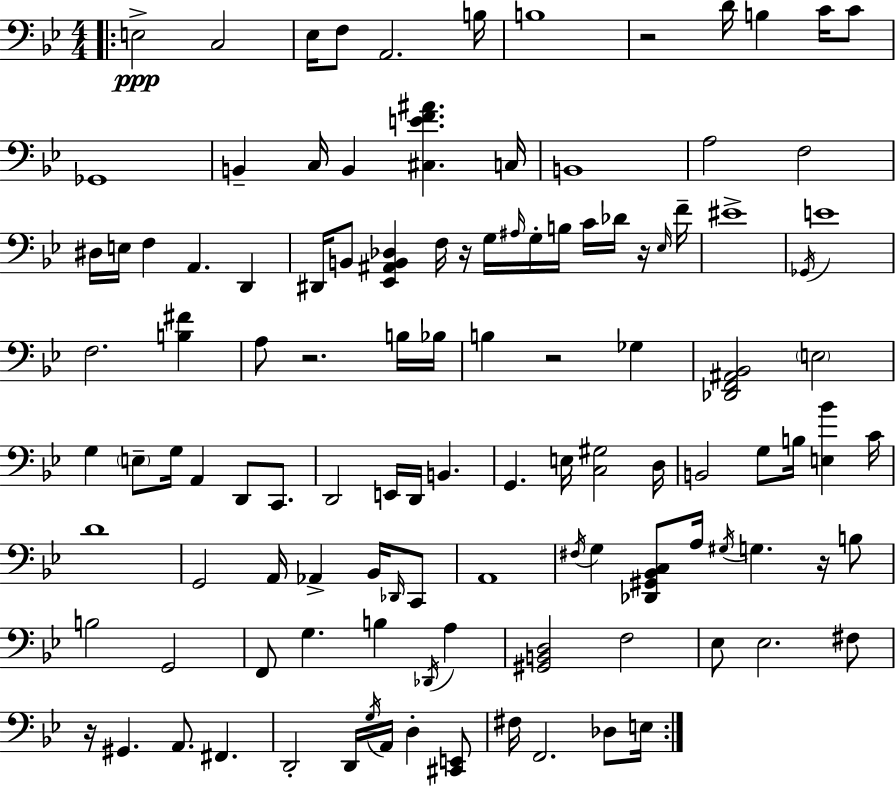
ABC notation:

X:1
T:
M:4/4
L:1/8
K:Bb clef=bass
|: !ppp!!accent!=E,4 C,4 | E,/2 F, A,,6 =B,/2 | =B,8 | z4 D/2 =B,2 C/2 C |
_G,,8 | !tenuto!=B,,2 C,/2 =B,,2 [^C,=EF^A]3 =C,/2 | =B,,8 | A,4 F,4 |
^D,/2 =E,/2 F,2 A,,3 =D,,2 | ^D,,/2 =B,, [E,,^A,,=B,,_D,]2 F,/2 z/2 G,/2 {^A,/2} .G,/2 =B,/2 C/2 _D/2 z/2 {E,/2} !tenuto!F/2 | !accent!^E8 | {/_G,,/2} =E8 |
F,6 [=B,^F]2 | A, z6 =B,/2 _B,/2 | =B,2 z4 _G,2 | [_D,,F,,^A,,B,,]4 =E,4 |
G,2 !tenuto!=E, G,/2 A,,2 D,, C,,3/2 | D,,4 =E,,/2 D,,/2 =B,,3 | G,,3 =E,/2 [C,^G,]4 D,/2 | =B,,4 G, =B,/2 [=E,_B]2 C/2 |
D8 | G,,4 A,,/2 !accent!_A,,2 B,,/2 {_D,,/2} C,, | A,,8 | {/^F,/2} G,2 [_D,,^G,,B,,C,] A,/2 {/^G,/2} =G,3 z/2 =B, |
=B,4 G,,4 | F,, G,3 =B,2 {/_D,,/2} A,2 | [^G,,=B,,D,]4 F,4 | E, E,6 ^F, |
z/2 ^G,,3 A,,3/2 ^F,,3 | .D,,4 D,,/2 {/G,/2} A,,/2 .D,2 [^C,,=E,,] | ^F,/2 =F,,6 _D, =E,/2 :|